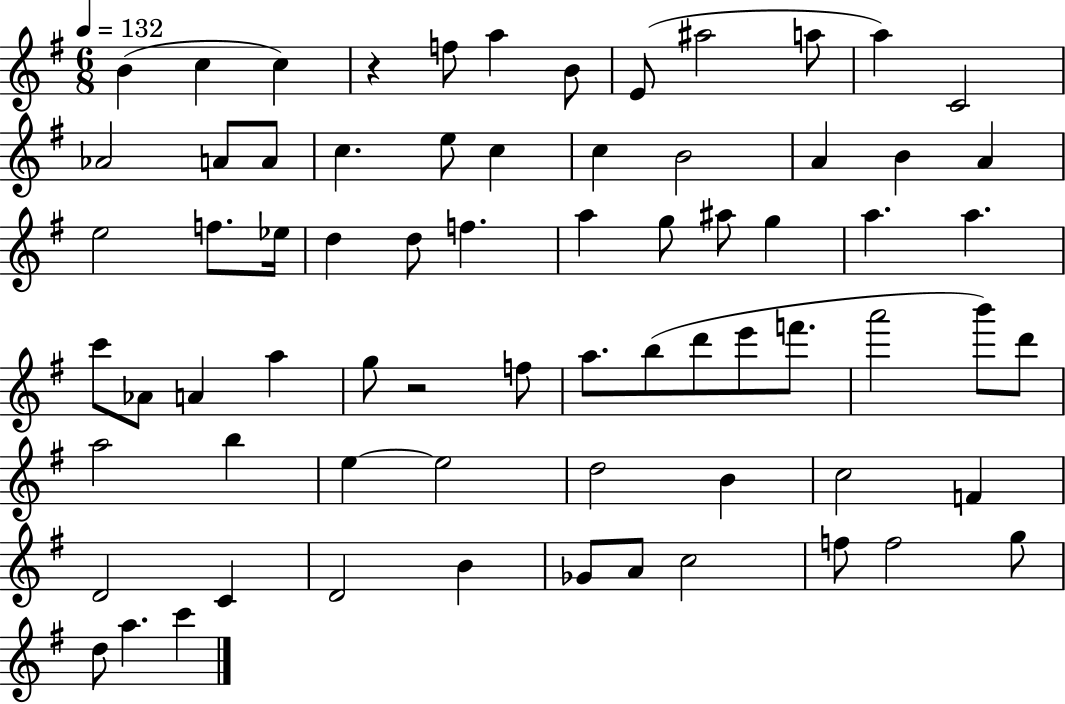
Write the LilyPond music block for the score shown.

{
  \clef treble
  \numericTimeSignature
  \time 6/8
  \key g \major
  \tempo 4 = 132
  b'4( c''4 c''4) | r4 f''8 a''4 b'8 | e'8( ais''2 a''8 | a''4) c'2 | \break aes'2 a'8 a'8 | c''4. e''8 c''4 | c''4 b'2 | a'4 b'4 a'4 | \break e''2 f''8. ees''16 | d''4 d''8 f''4. | a''4 g''8 ais''8 g''4 | a''4. a''4. | \break c'''8 aes'8 a'4 a''4 | g''8 r2 f''8 | a''8. b''8( d'''8 e'''8 f'''8. | a'''2 b'''8) d'''8 | \break a''2 b''4 | e''4~ e''2 | d''2 b'4 | c''2 f'4 | \break d'2 c'4 | d'2 b'4 | ges'8 a'8 c''2 | f''8 f''2 g''8 | \break d''8 a''4. c'''4 | \bar "|."
}